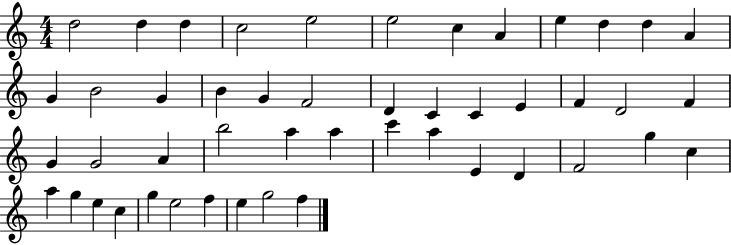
{
  \clef treble
  \numericTimeSignature
  \time 4/4
  \key c \major
  d''2 d''4 d''4 | c''2 e''2 | e''2 c''4 a'4 | e''4 d''4 d''4 a'4 | \break g'4 b'2 g'4 | b'4 g'4 f'2 | d'4 c'4 c'4 e'4 | f'4 d'2 f'4 | \break g'4 g'2 a'4 | b''2 a''4 a''4 | c'''4 a''4 e'4 d'4 | f'2 g''4 c''4 | \break a''4 g''4 e''4 c''4 | g''4 e''2 f''4 | e''4 g''2 f''4 | \bar "|."
}